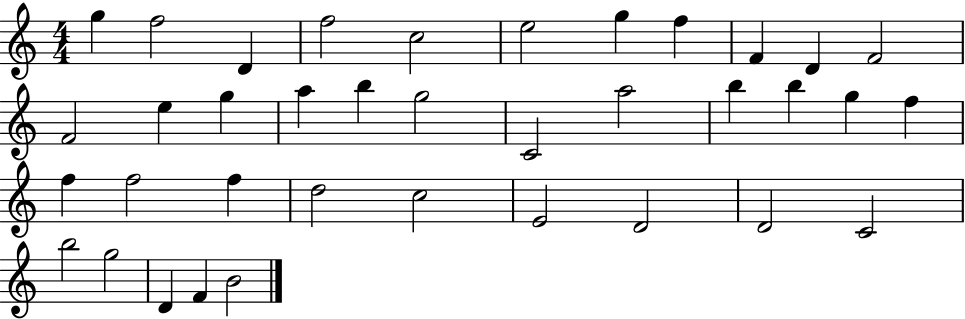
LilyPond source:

{
  \clef treble
  \numericTimeSignature
  \time 4/4
  \key c \major
  g''4 f''2 d'4 | f''2 c''2 | e''2 g''4 f''4 | f'4 d'4 f'2 | \break f'2 e''4 g''4 | a''4 b''4 g''2 | c'2 a''2 | b''4 b''4 g''4 f''4 | \break f''4 f''2 f''4 | d''2 c''2 | e'2 d'2 | d'2 c'2 | \break b''2 g''2 | d'4 f'4 b'2 | \bar "|."
}